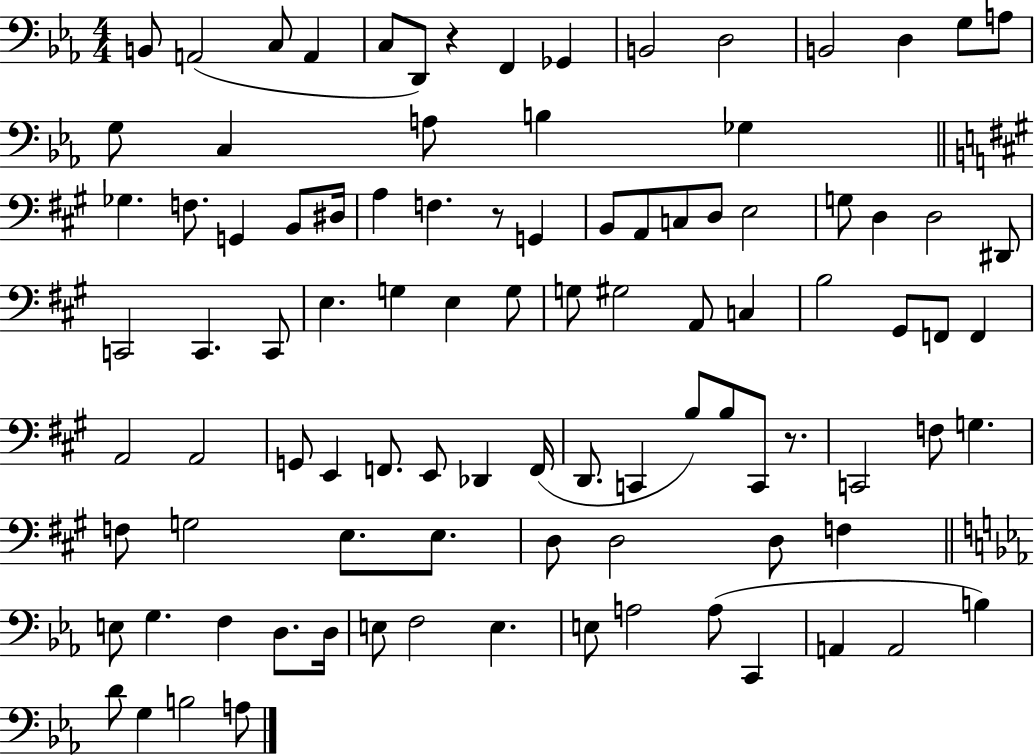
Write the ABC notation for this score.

X:1
T:
M:4/4
L:1/8
K:Eb clef=bass
=B,, (=A,,4 C, =A,,2 | C, D,,) z2 F,,2 _G,,2 | =B,,4 D,4 | =B,,4 D,2 G, =A, |
G, C,2 =A, =B,2 _G,2 ||
K:A clef=bass
_G,3 =F,3/2 =G,,2 B,, ^D,/2 | A,2 =F,3 z =G,,2 | B,, A,, =C, D, E,4 | =G, D,2 D,4 ^D,, |
=C,,4 =C,,3 =C,, | E,3 =G,2 E,2 =G, | =G, ^G,4 A,, =C,2 | B,4 G,, =F,, =F,,2 |
A,,4 A,,4 | =G,, E,,2 =F,,3/2 E,, _D,,2 (=F,,/2 | D,,3/2 =C,,2 B,) B, =C,, z3/2 | =C,,4 =F, =G,3 |
=F, =G,4 E,3/2 E,3/2 | D, D,4 D, =F,2 ||
K:Eb clef=bass
=E, G,3 F,2 D,3/2 D,/2 | =E, F,4 =E,3 | =E, =A,4 (=A, C,,2 | =A,,2 =A,,4 =B,2) |
D G,2 =B,4 =A, |]